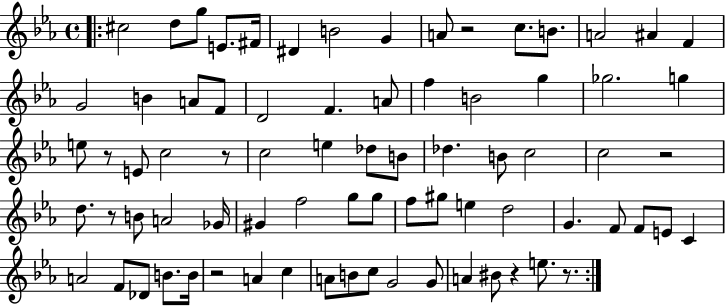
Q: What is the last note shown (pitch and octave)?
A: E5